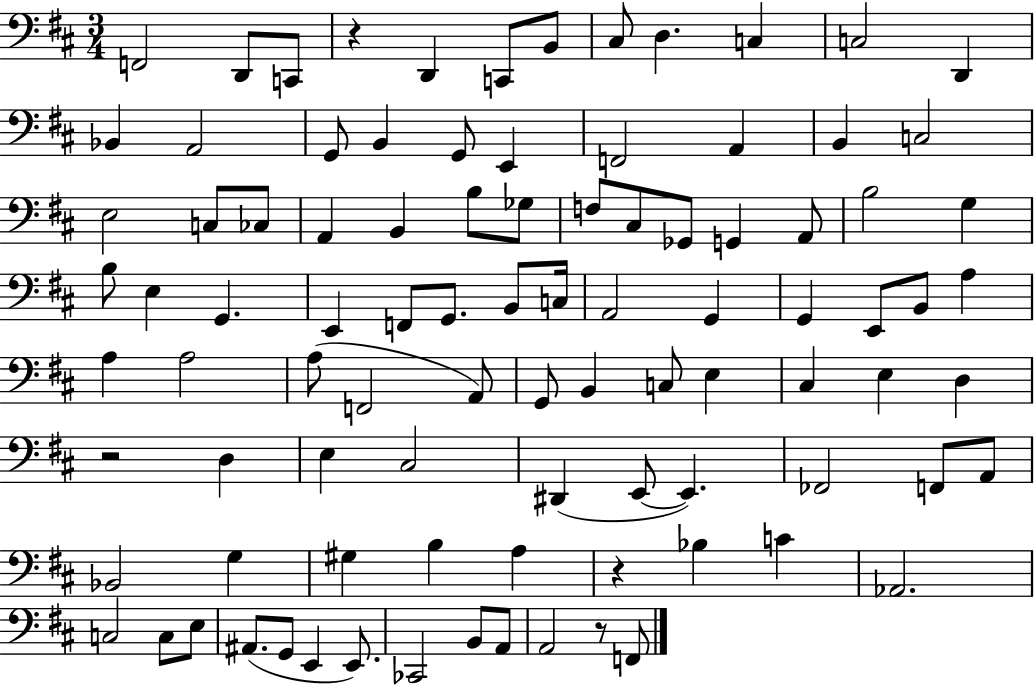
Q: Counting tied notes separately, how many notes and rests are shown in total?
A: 94